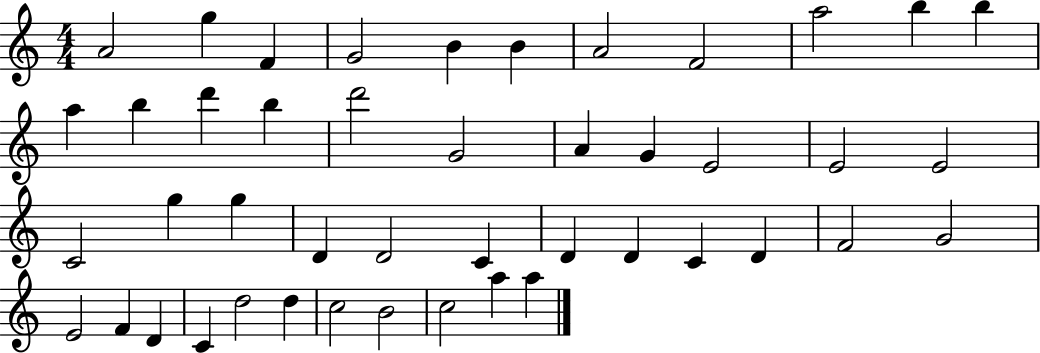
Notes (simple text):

A4/h G5/q F4/q G4/h B4/q B4/q A4/h F4/h A5/h B5/q B5/q A5/q B5/q D6/q B5/q D6/h G4/h A4/q G4/q E4/h E4/h E4/h C4/h G5/q G5/q D4/q D4/h C4/q D4/q D4/q C4/q D4/q F4/h G4/h E4/h F4/q D4/q C4/q D5/h D5/q C5/h B4/h C5/h A5/q A5/q